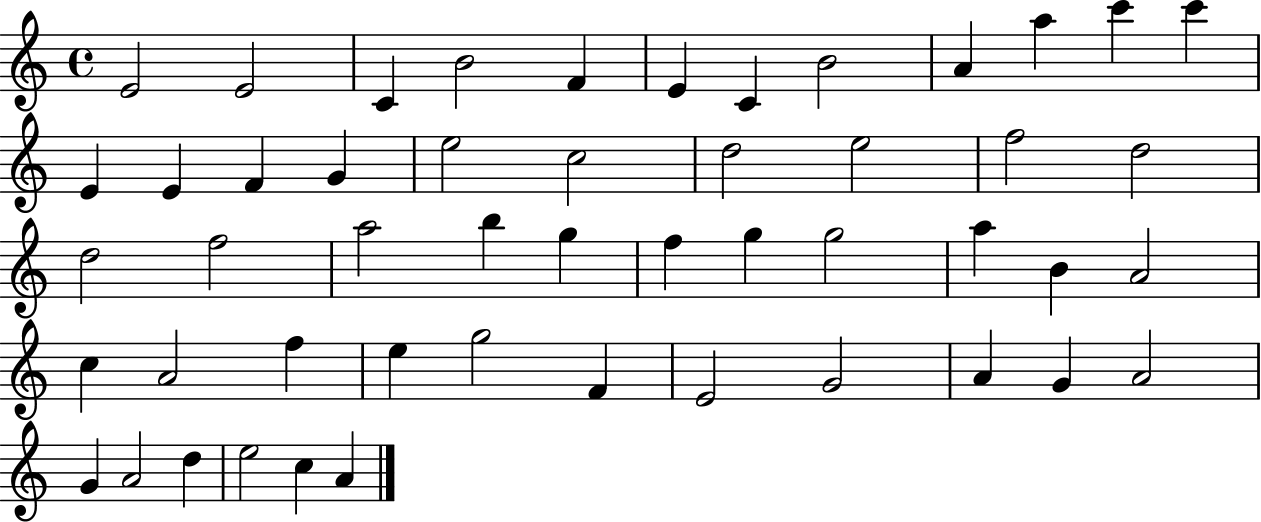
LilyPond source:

{
  \clef treble
  \time 4/4
  \defaultTimeSignature
  \key c \major
  e'2 e'2 | c'4 b'2 f'4 | e'4 c'4 b'2 | a'4 a''4 c'''4 c'''4 | \break e'4 e'4 f'4 g'4 | e''2 c''2 | d''2 e''2 | f''2 d''2 | \break d''2 f''2 | a''2 b''4 g''4 | f''4 g''4 g''2 | a''4 b'4 a'2 | \break c''4 a'2 f''4 | e''4 g''2 f'4 | e'2 g'2 | a'4 g'4 a'2 | \break g'4 a'2 d''4 | e''2 c''4 a'4 | \bar "|."
}